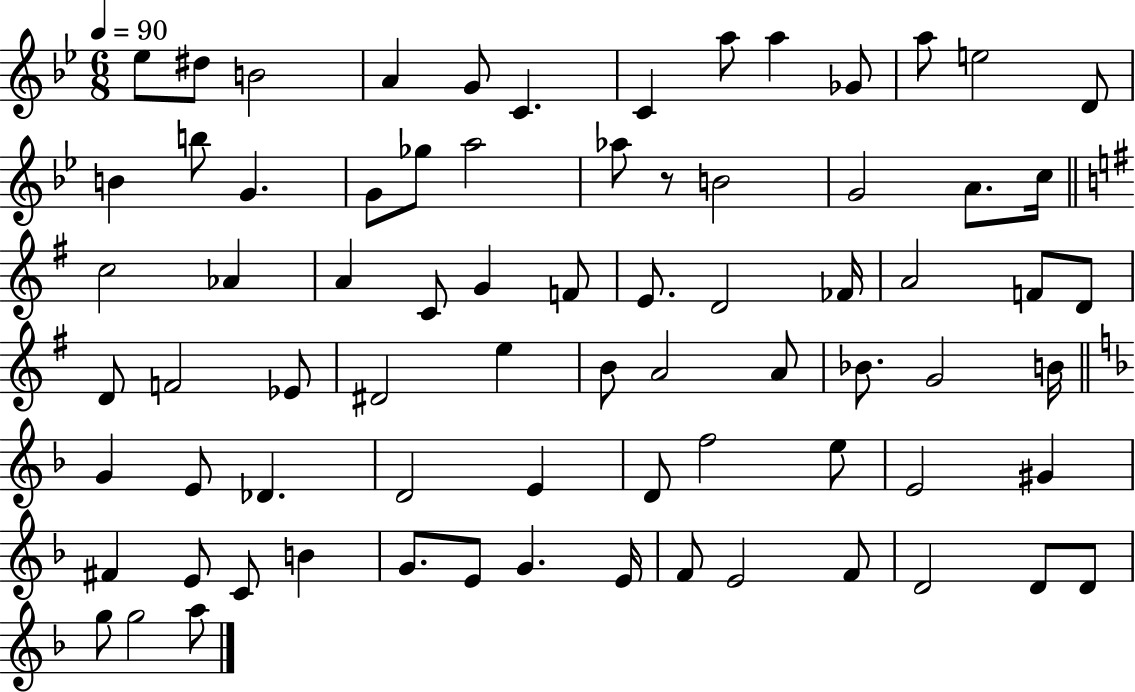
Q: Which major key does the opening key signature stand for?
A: Bb major